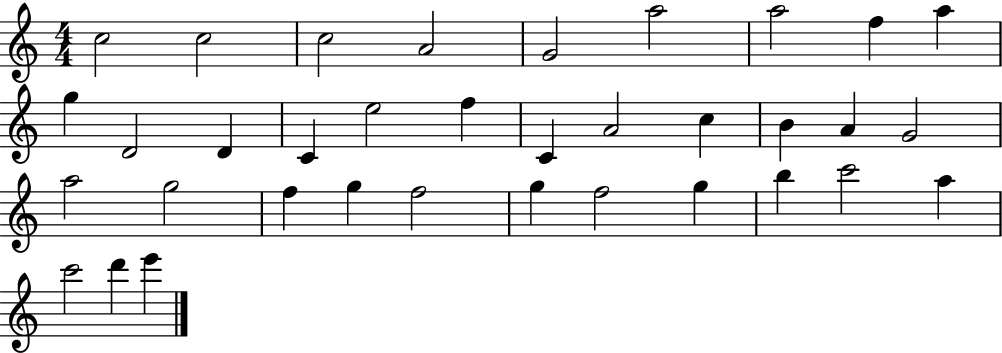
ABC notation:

X:1
T:
M:4/4
L:1/8
K:C
c4 c4 | c4 A4 | G4 a4 | a4 f2 a2 |
g2 D4 D2 | C2 e4 f2 | C2 A4 c2 | B2 A2 G4 |
a4 g4 | f2 g2 f4 | g2 f4 g2 | b2 c'4 a2 |
c'4 d'2 e'2 |]